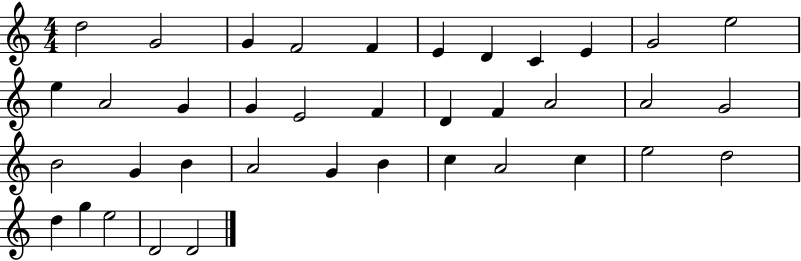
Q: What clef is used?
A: treble